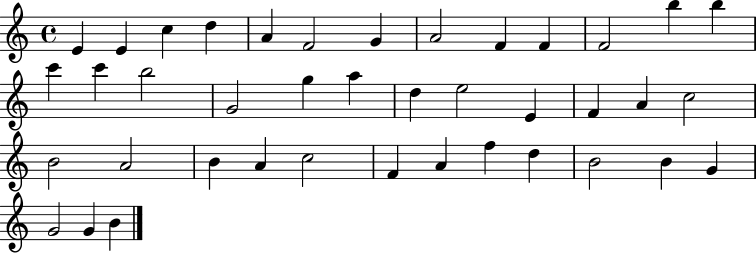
{
  \clef treble
  \time 4/4
  \defaultTimeSignature
  \key c \major
  e'4 e'4 c''4 d''4 | a'4 f'2 g'4 | a'2 f'4 f'4 | f'2 b''4 b''4 | \break c'''4 c'''4 b''2 | g'2 g''4 a''4 | d''4 e''2 e'4 | f'4 a'4 c''2 | \break b'2 a'2 | b'4 a'4 c''2 | f'4 a'4 f''4 d''4 | b'2 b'4 g'4 | \break g'2 g'4 b'4 | \bar "|."
}